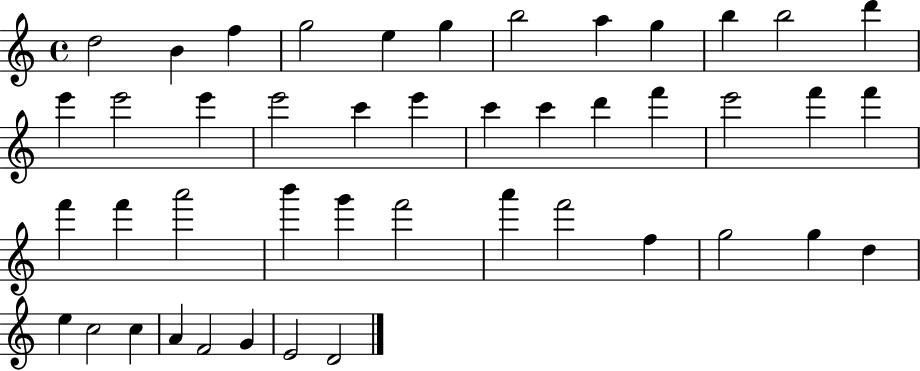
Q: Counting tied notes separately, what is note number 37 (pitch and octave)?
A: D5